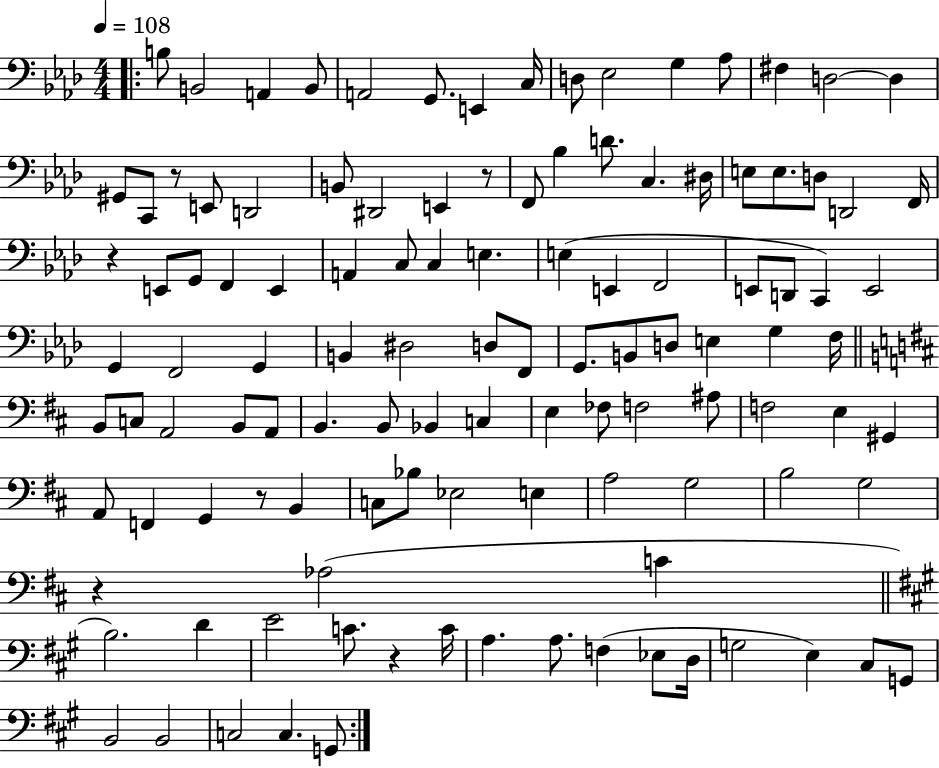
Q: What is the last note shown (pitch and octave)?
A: G2